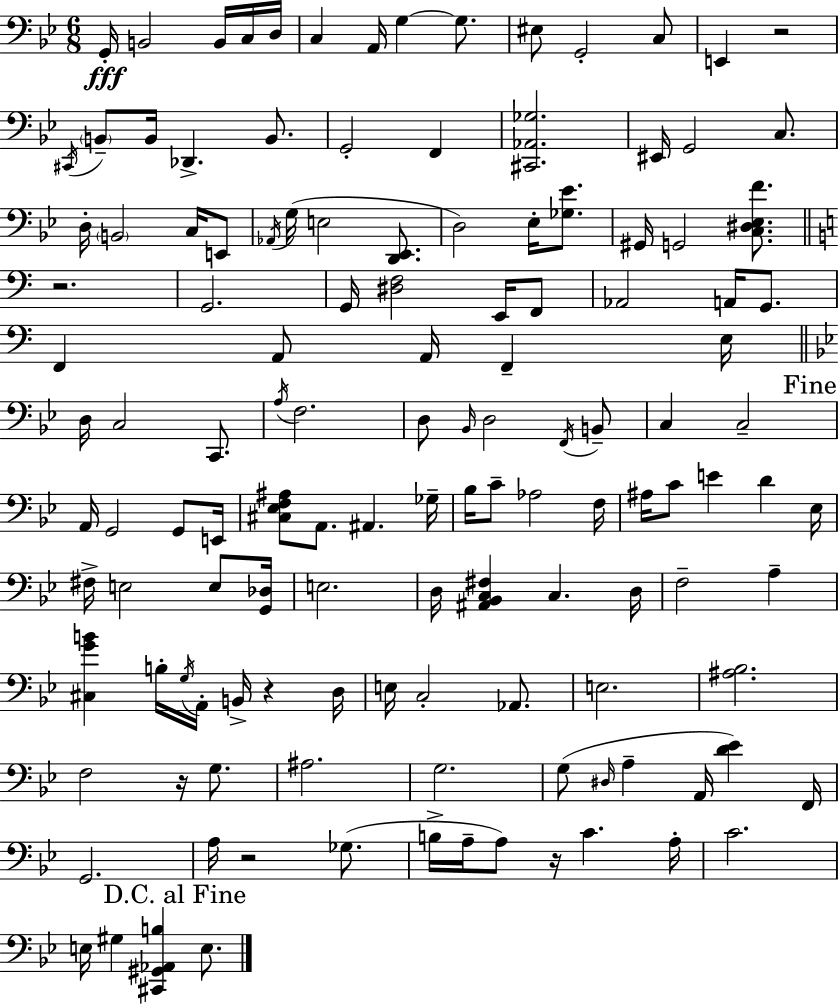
X:1
T:
M:6/8
L:1/8
K:Bb clef=bass
!fff!.G,,/2 =B,,4 =B,,/2 C,/2 D,/2 | C,2 A,,/2 G,2- G,3/2 | ^E, .G,,4 C, | =E,,2 z4 |
{/^C,,/2} !tenuto!=B,, =B,,/2 !accent!_D,,3 =B,,3/2 | .G,,4 F,,2 | [^C,,_A,,_G,]6 | ^E,,/2 G,,4 C,3/2 |
.D,/2 =B,,4 C,/2 =E,, | {/_A,,/2} (G,/2 =E,4 [D,,_E,,]3/2 | D,4) .E,/2 [_G,E]3/2 | ^G,,/2 =G,,4 [C,^D,E,F]3/2 ||
K:Am clef=bass
z6 | G,,6 | G,,/2 [^D,F,]4 E,,/2 F,, | _A,,4 =A,,/2 G,,3/2 |
F,,2 A,, A,,/2 !tenuto!F,,2 E,/2 ||
K:Gm clef=bass
D,/2 C,4 C,,3/2 | {/A,/2} F,6 | D, {B,,/2} D,4 {/F,,/2} !tenuto!=B,, | C,2 !tenuto!C,4 "^Fine"|
A,,/2 G,,4 G,, =E,,/2 | [^C,E,F,^A,] =A,,3/2 ^A,,3 !tenuto!_G,/2 | B,/2 !tenuto!C _A,4 F,/2 | ^A,/2 C =E2 D2 _E,/2 |
!accent!^F,/2 =E,4 =E, [G,,_D,]/2 | =E,6 | D,/2 [^A,,B,,C,^F,]2 C,3 D,/2 | !tenuto!F,4 !tenuto!A,2 |
[^C,G=B]2 .=B,/2 {/G,/2} .A,,/2 !accent!=B,,/2 z2 D,/2 | =E,/2 .C,4 _A,,3/2 | =E,6 | [^A,B,]6 |
F,4 z/2 G,3/2 | ^A,6 | G,6 | (G, {^D,/2} !tenuto!A,2 A,,/2 [=DE]2) F,,/2 |
G,,6 | A,/2 z4 (_G,3/2 | !accent!=B,/2 !tenuto!A,/2 A,) z/2 C3 .A,/2 | C6 |
=E,/2 ^G,2 [^C,,^G,,_A,,=B,]2 =E,3/2 "^D.C. al Fine"|]